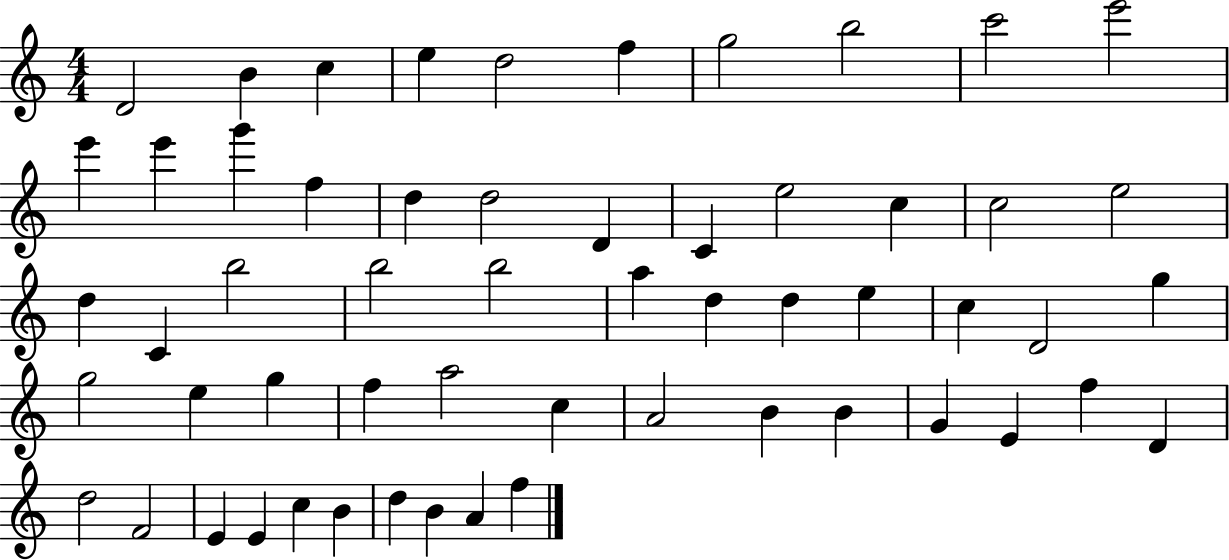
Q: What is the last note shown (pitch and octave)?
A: F5